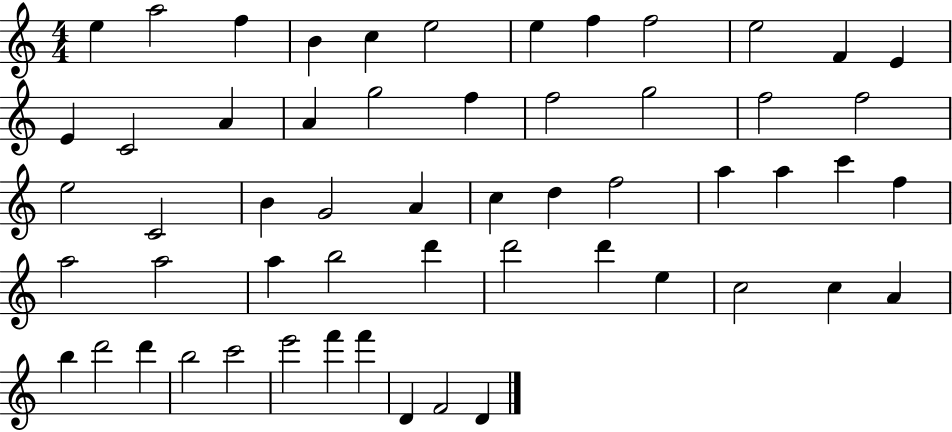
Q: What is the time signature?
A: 4/4